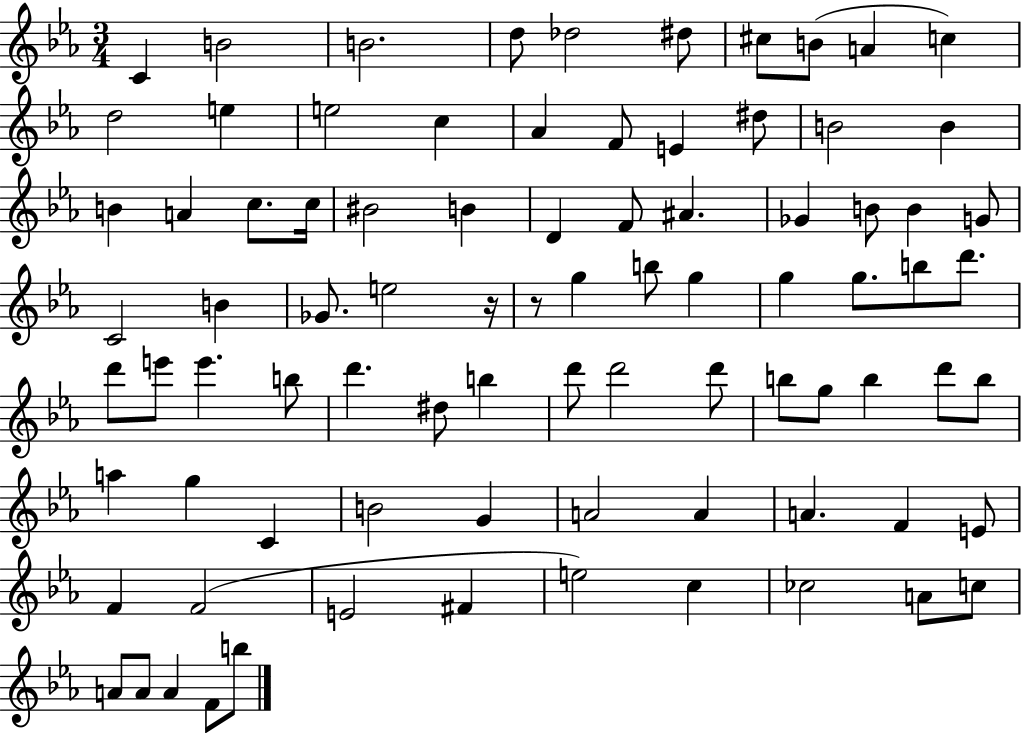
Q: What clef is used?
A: treble